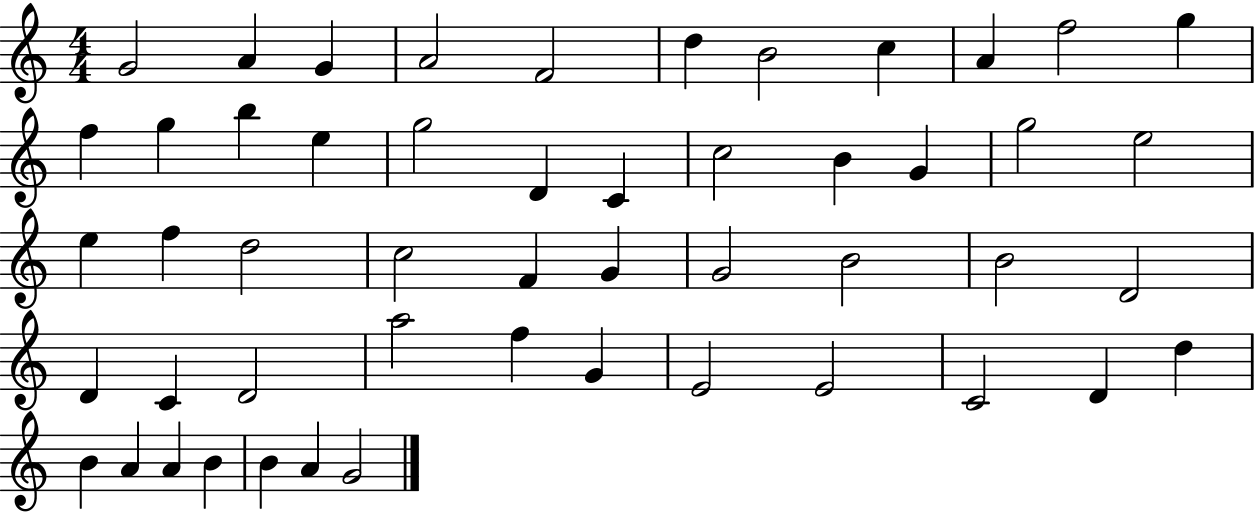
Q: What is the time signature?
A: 4/4